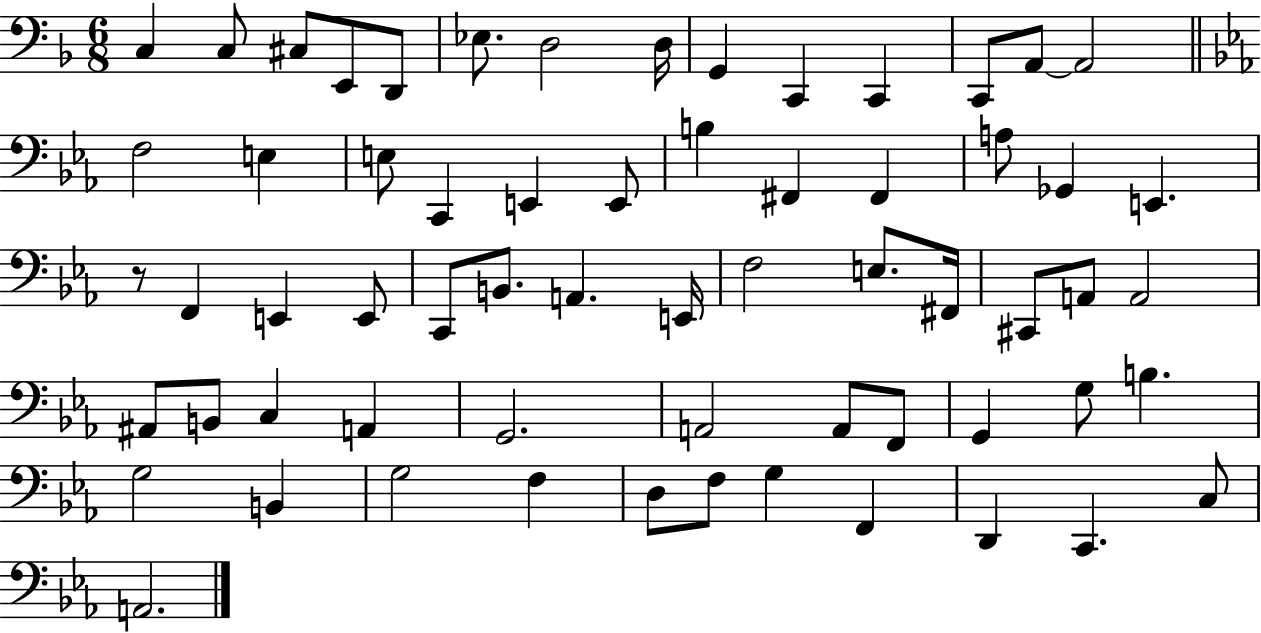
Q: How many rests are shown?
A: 1